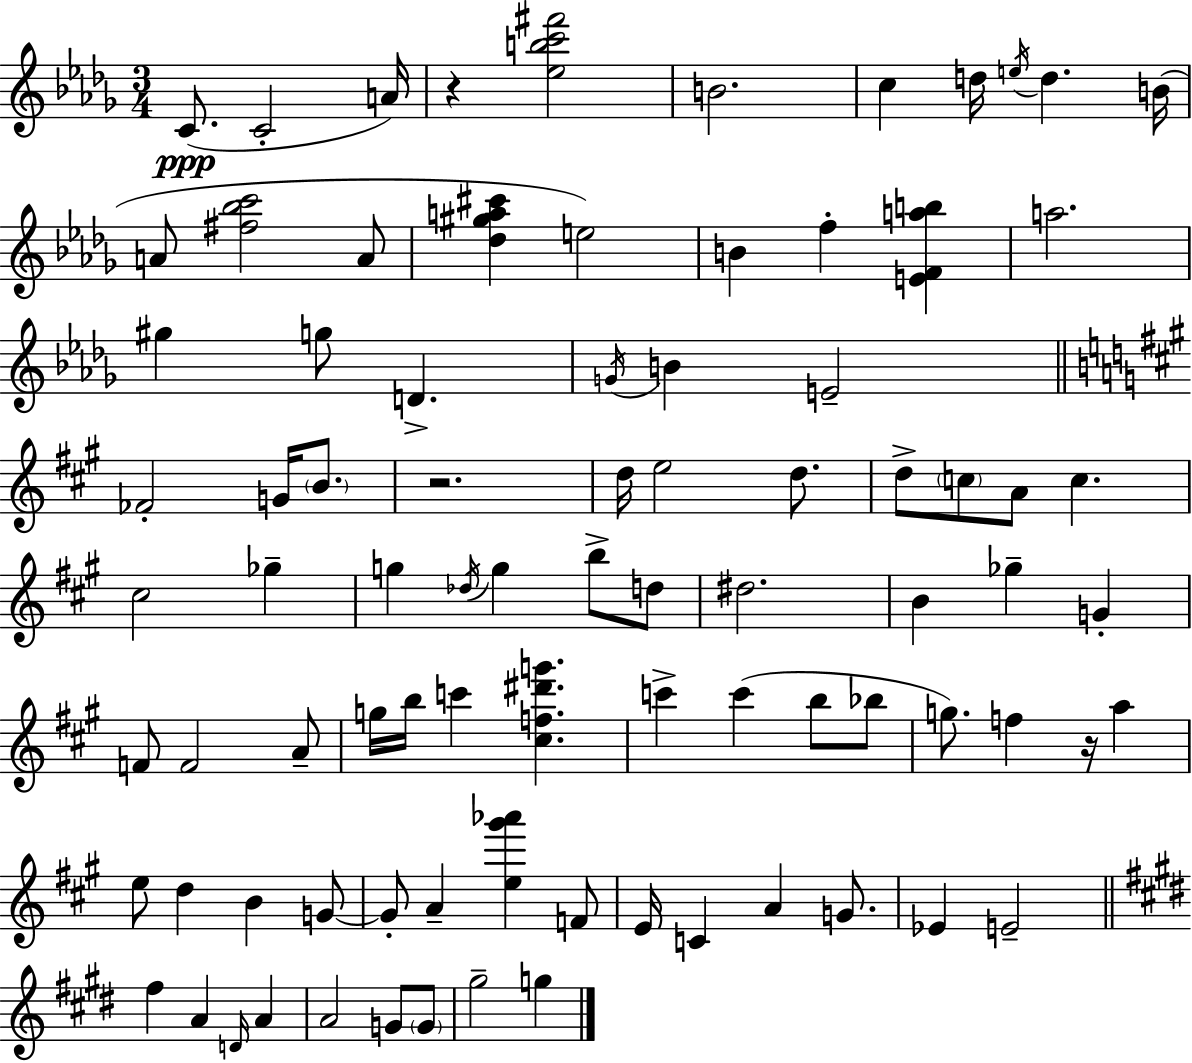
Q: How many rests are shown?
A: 3